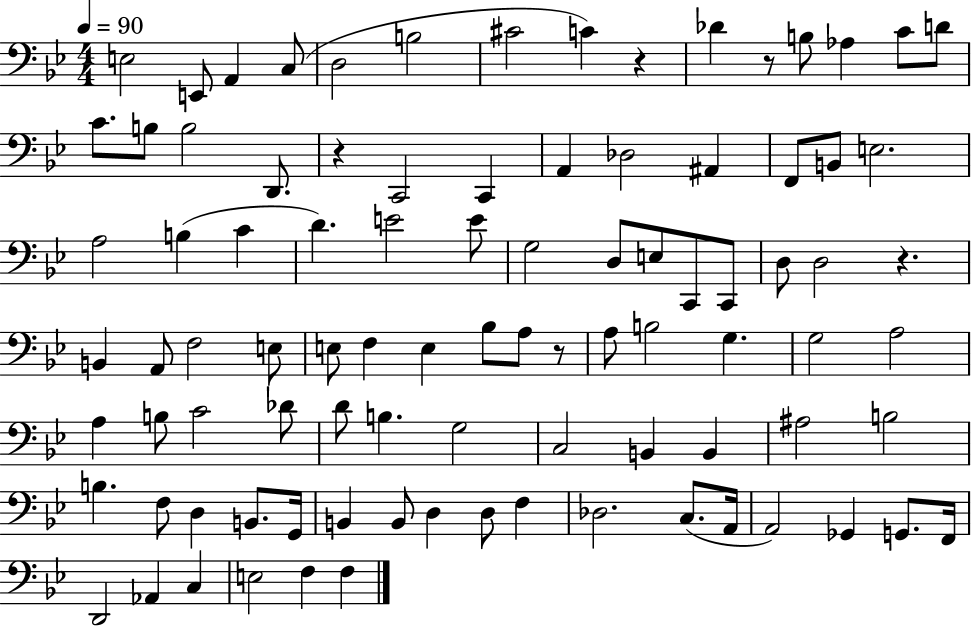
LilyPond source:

{
  \clef bass
  \numericTimeSignature
  \time 4/4
  \key bes \major
  \tempo 4 = 90
  e2 e,8 a,4 c8( | d2 b2 | cis'2 c'4) r4 | des'4 r8 b8 aes4 c'8 d'8 | \break c'8. b8 b2 d,8. | r4 c,2 c,4 | a,4 des2 ais,4 | f,8 b,8 e2. | \break a2 b4( c'4 | d'4.) e'2 e'8 | g2 d8 e8 c,8 c,8 | d8 d2 r4. | \break b,4 a,8 f2 e8 | e8 f4 e4 bes8 a8 r8 | a8 b2 g4. | g2 a2 | \break a4 b8 c'2 des'8 | d'8 b4. g2 | c2 b,4 b,4 | ais2 b2 | \break b4. f8 d4 b,8. g,16 | b,4 b,8 d4 d8 f4 | des2. c8.( a,16 | a,2) ges,4 g,8. f,16 | \break d,2 aes,4 c4 | e2 f4 f4 | \bar "|."
}